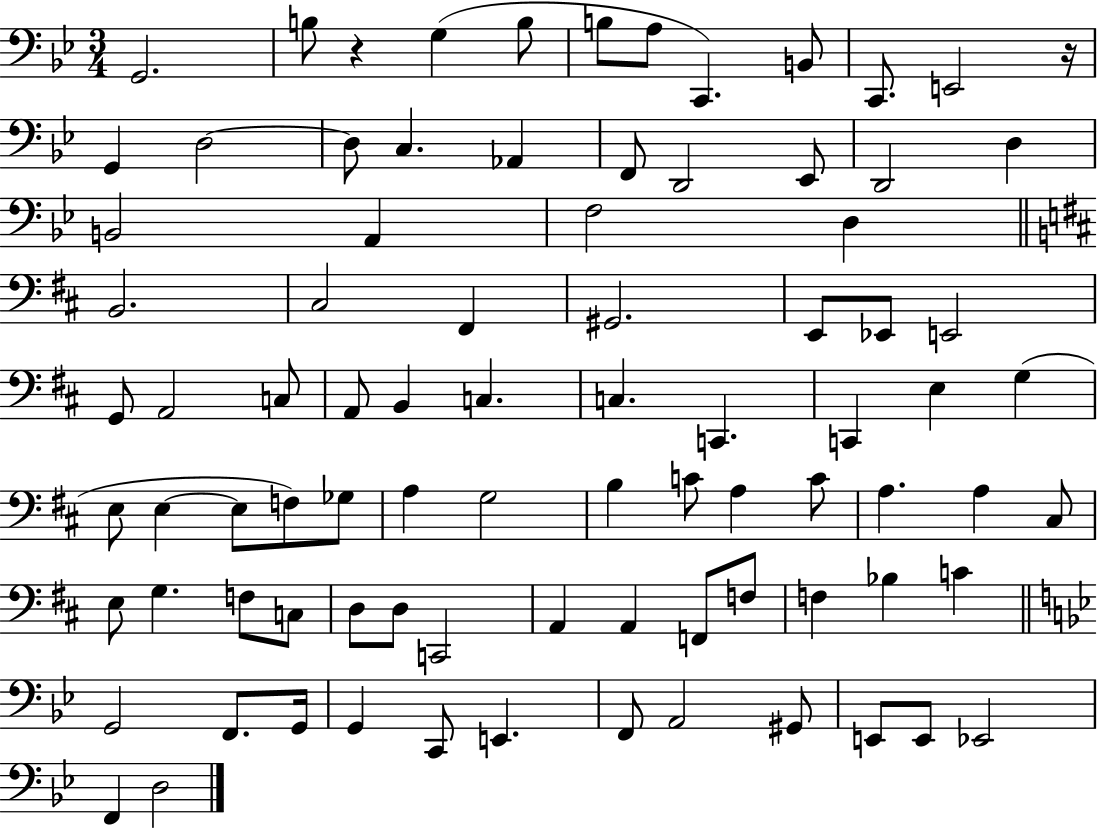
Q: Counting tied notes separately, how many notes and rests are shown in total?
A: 86